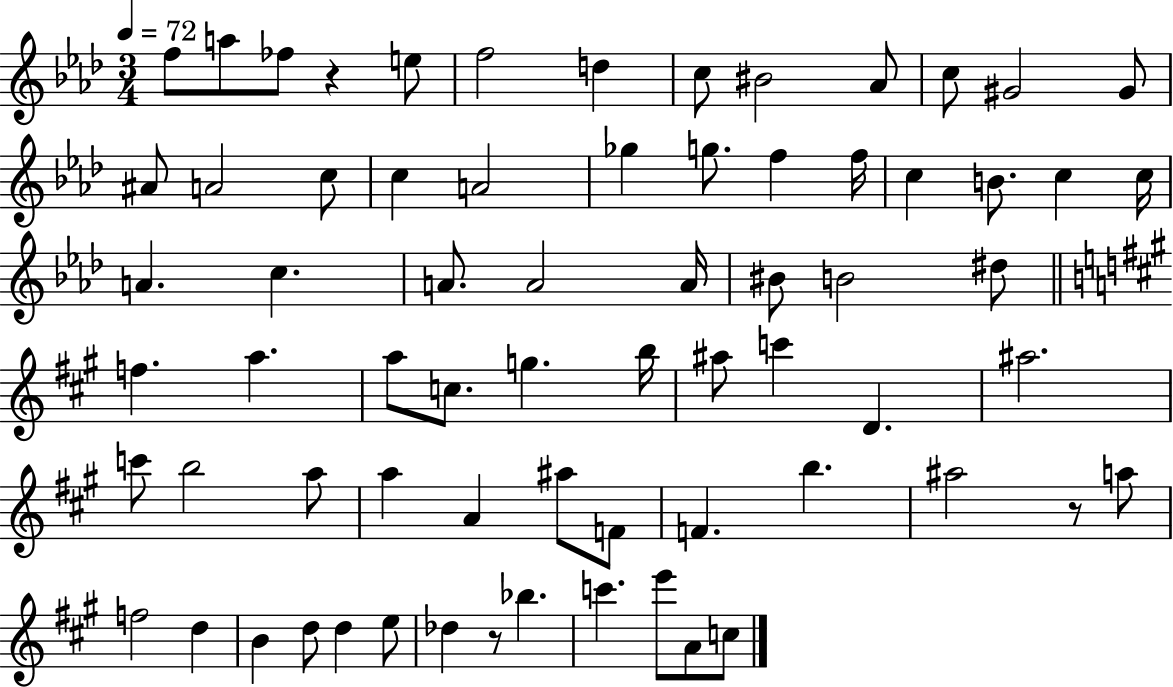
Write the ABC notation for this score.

X:1
T:
M:3/4
L:1/8
Q:1/4=72
K:Ab
f =a _f z2 =e | f4 =d2 | c ^B4 A | c ^G4 ^G |
^A =A4 c | c2 =A4 | _g2 =g3/2 f2 f/2 | c2 =B3/2 c2 c/2 |
=A3 c3 | =A3/2 =A4 =A/2 | ^B =B4 ^d ||
K:A
=f3 a3 | a =c3/2 =g3 b/2 | ^a =c'2 D3 | ^a6 |
=c' b4 a | a2 A2 ^a =F | =F3 b3 | ^a4 z =a |
=f4 d2 | B2 d d2 e | _d2 z _b3 | =c'3 e' A =c |]